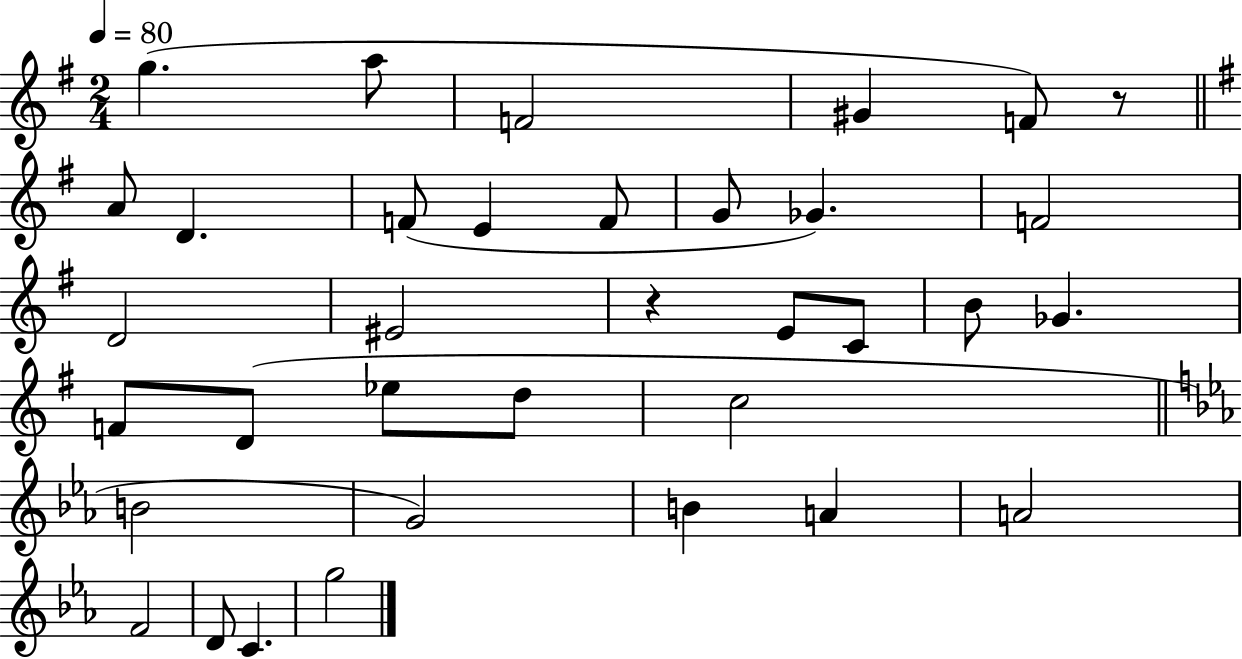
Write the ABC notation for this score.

X:1
T:
M:2/4
L:1/8
Q:1/4=80
K:G
(g3 a | =F4 | ^G2 =F) z ||
K:G
A D3 | (=F E2 =F | G _G3) | =F4 |
D4 | ^E4 | z2 E C | B _G3 |
=F (D _e d | c4 ||
K:Eb
=B4 | G4) | =B2 =A2 | =A4 |
F4 | D C3 | g4 |]